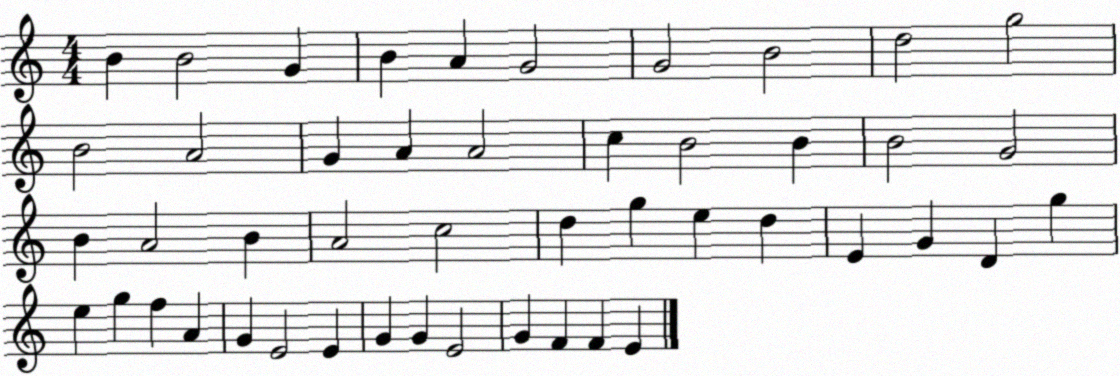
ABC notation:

X:1
T:
M:4/4
L:1/8
K:C
B2 B4 G2 | B2 A2 G4 | G4 B4 | d4 g4 |
B4 A4 | G2 A2 A4 | c2 B4 B2 | B4 G4 |
B2 A4 B2 | A4 c4 | d2 g2 e2 d2 | E2 G2 D2 g2 |
e2 g2 f2 A2 | G2 E4 E2 | G2 G2 E4 | G2 F2 F2 E2 |]